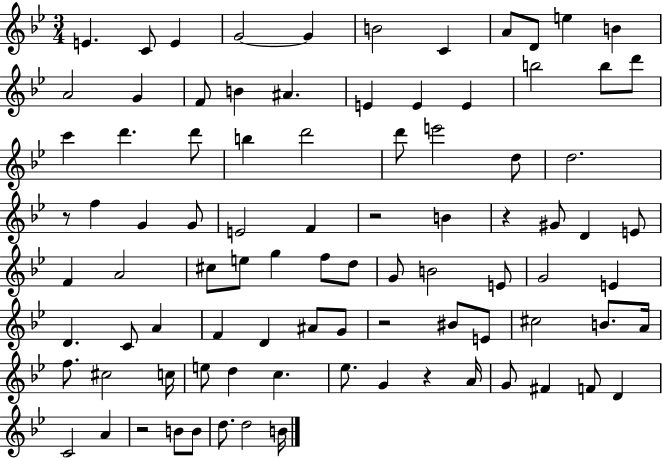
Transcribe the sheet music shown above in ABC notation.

X:1
T:
M:3/4
L:1/8
K:Bb
=E3 C =E2 | G4- G2 | =B4 C2 | A D =e2 =B2 |
A4 G2 | F =B2 ^A3 | =E2 =E2 =E2 | =b4 =b d' |
c'2 d'3 d' | =b2 d'4 | d' =e'4 d | d6 |
z f2 G2 G | =E4 F2 | z4 =B2 | z2 ^G D2 =E |
F2 A4 | ^c =e g2 f d | G =B4 =E | G4 =E2 |
D3 C A2 | F2 D2 ^A G | z4 ^B =E | ^c4 =B3/2 A/2 |
f3/2 ^c4 =c/2 | =e d2 c3 | e3/2 G2 z2 A/2 | G ^F2 =F D2 |
C4 A2 | z4 =B =B | d3/2 d4 =B/2 |]